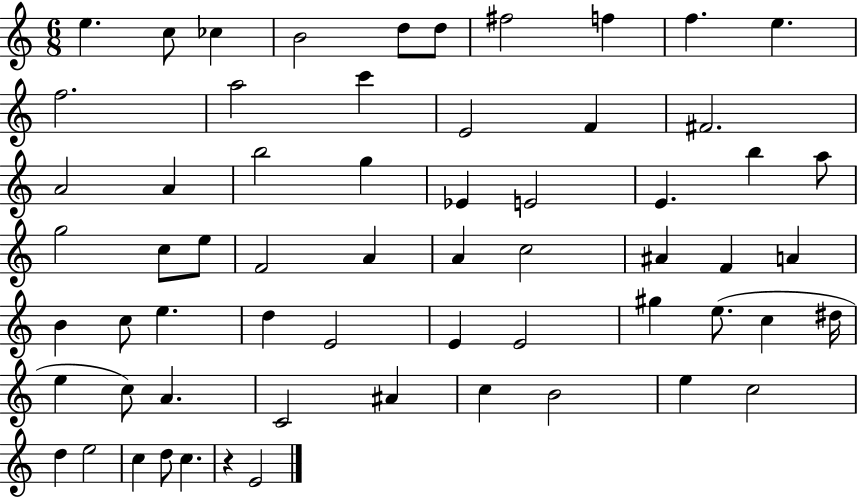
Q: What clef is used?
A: treble